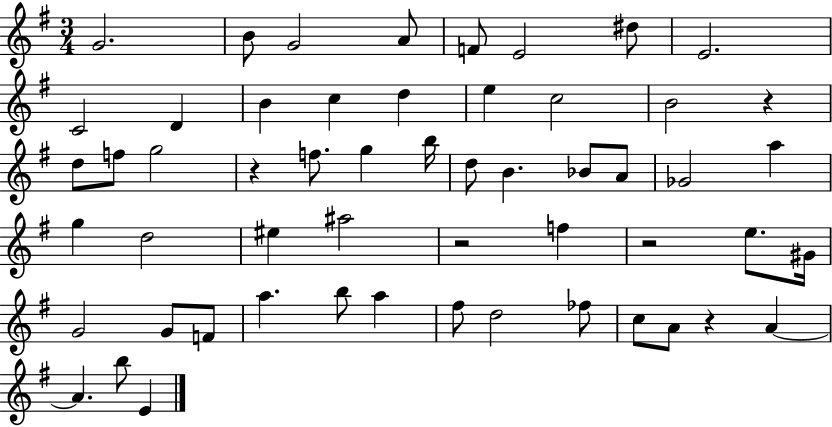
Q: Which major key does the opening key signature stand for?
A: G major